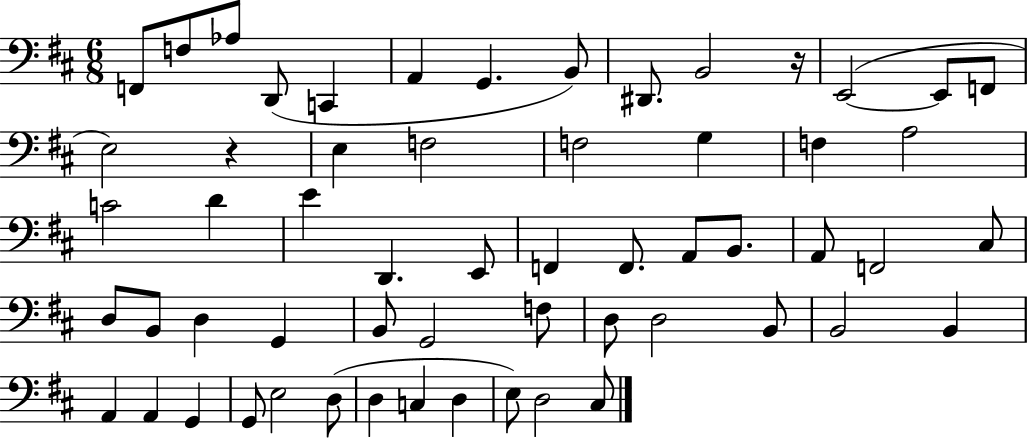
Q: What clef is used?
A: bass